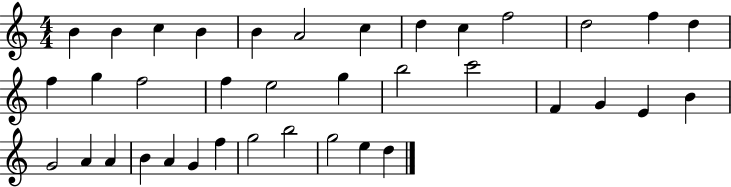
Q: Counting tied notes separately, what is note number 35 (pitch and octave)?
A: G5